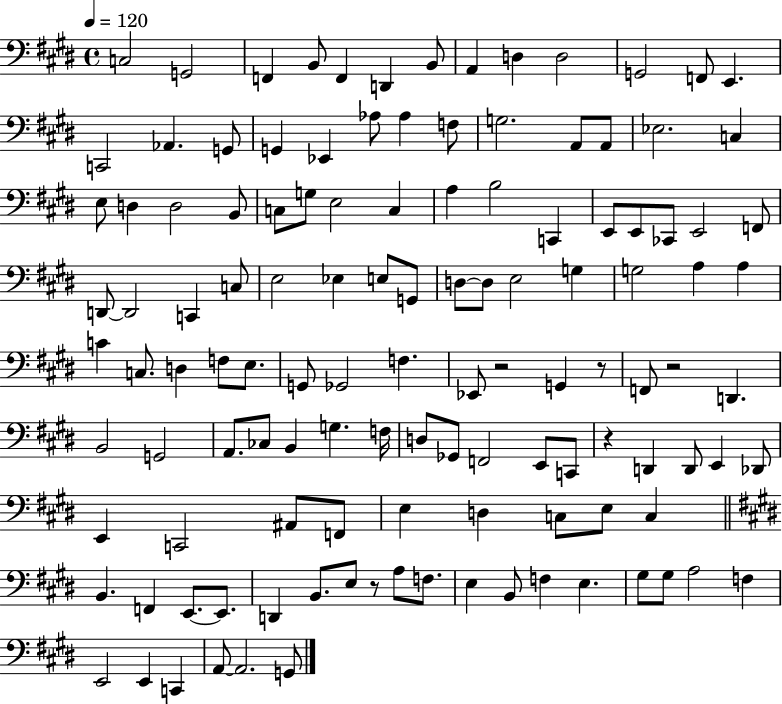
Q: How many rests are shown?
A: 5